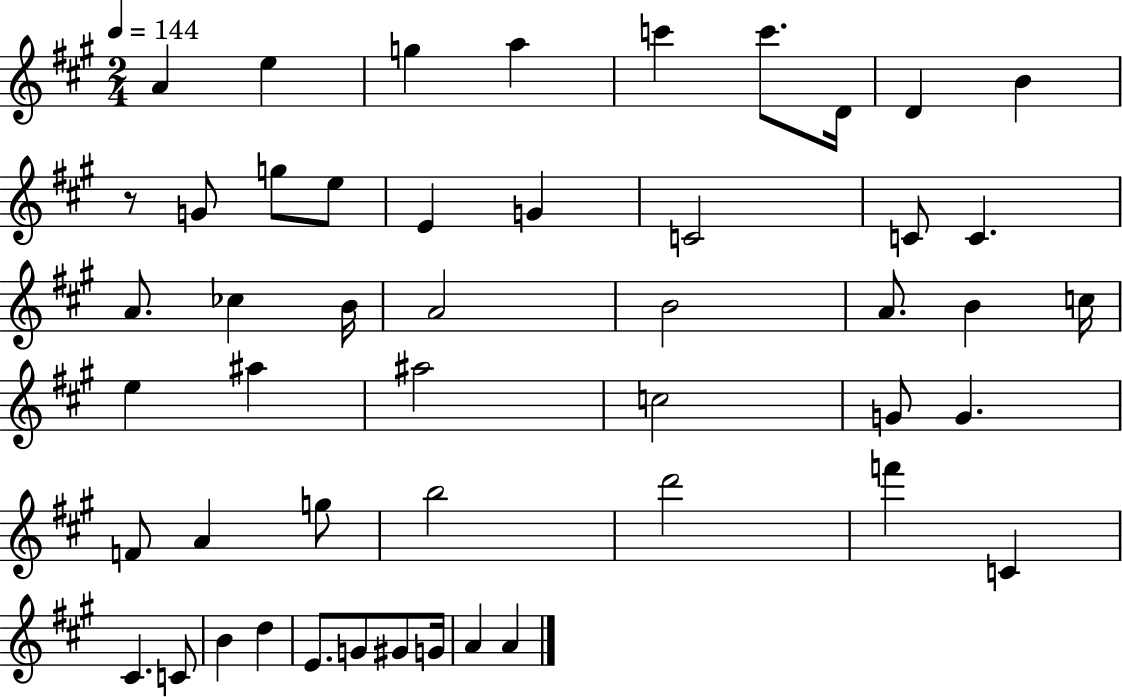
X:1
T:
M:2/4
L:1/8
Q:1/4=144
K:A
A2 e2 | =g2 a2 | =c'2 =c'3/2 D/2 | D2 B2 |
z =G =g e | E2 =G2 | =C4 | =C =C3 |
A3/2 _c2 B/2 | A4 | B4 | A3/2 B2 =c/2 |
e2 ^a2 | ^a4 | =c4 | =G =G3 |
=F A2 =g | b4 | d'4 | =f'2 =C2 |
C3 =C | B2 d2 | E3/2 =G ^G =G/2 | A2 A2 |]